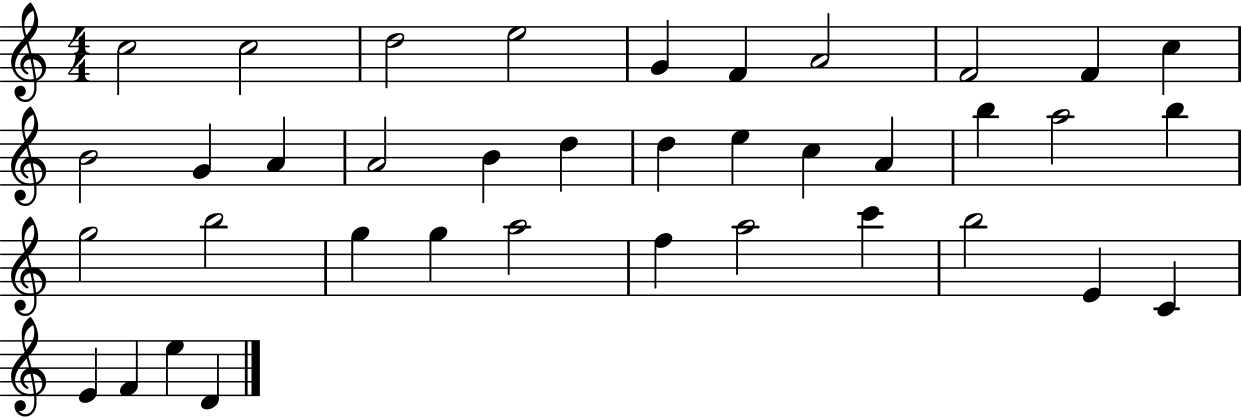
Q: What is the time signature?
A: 4/4